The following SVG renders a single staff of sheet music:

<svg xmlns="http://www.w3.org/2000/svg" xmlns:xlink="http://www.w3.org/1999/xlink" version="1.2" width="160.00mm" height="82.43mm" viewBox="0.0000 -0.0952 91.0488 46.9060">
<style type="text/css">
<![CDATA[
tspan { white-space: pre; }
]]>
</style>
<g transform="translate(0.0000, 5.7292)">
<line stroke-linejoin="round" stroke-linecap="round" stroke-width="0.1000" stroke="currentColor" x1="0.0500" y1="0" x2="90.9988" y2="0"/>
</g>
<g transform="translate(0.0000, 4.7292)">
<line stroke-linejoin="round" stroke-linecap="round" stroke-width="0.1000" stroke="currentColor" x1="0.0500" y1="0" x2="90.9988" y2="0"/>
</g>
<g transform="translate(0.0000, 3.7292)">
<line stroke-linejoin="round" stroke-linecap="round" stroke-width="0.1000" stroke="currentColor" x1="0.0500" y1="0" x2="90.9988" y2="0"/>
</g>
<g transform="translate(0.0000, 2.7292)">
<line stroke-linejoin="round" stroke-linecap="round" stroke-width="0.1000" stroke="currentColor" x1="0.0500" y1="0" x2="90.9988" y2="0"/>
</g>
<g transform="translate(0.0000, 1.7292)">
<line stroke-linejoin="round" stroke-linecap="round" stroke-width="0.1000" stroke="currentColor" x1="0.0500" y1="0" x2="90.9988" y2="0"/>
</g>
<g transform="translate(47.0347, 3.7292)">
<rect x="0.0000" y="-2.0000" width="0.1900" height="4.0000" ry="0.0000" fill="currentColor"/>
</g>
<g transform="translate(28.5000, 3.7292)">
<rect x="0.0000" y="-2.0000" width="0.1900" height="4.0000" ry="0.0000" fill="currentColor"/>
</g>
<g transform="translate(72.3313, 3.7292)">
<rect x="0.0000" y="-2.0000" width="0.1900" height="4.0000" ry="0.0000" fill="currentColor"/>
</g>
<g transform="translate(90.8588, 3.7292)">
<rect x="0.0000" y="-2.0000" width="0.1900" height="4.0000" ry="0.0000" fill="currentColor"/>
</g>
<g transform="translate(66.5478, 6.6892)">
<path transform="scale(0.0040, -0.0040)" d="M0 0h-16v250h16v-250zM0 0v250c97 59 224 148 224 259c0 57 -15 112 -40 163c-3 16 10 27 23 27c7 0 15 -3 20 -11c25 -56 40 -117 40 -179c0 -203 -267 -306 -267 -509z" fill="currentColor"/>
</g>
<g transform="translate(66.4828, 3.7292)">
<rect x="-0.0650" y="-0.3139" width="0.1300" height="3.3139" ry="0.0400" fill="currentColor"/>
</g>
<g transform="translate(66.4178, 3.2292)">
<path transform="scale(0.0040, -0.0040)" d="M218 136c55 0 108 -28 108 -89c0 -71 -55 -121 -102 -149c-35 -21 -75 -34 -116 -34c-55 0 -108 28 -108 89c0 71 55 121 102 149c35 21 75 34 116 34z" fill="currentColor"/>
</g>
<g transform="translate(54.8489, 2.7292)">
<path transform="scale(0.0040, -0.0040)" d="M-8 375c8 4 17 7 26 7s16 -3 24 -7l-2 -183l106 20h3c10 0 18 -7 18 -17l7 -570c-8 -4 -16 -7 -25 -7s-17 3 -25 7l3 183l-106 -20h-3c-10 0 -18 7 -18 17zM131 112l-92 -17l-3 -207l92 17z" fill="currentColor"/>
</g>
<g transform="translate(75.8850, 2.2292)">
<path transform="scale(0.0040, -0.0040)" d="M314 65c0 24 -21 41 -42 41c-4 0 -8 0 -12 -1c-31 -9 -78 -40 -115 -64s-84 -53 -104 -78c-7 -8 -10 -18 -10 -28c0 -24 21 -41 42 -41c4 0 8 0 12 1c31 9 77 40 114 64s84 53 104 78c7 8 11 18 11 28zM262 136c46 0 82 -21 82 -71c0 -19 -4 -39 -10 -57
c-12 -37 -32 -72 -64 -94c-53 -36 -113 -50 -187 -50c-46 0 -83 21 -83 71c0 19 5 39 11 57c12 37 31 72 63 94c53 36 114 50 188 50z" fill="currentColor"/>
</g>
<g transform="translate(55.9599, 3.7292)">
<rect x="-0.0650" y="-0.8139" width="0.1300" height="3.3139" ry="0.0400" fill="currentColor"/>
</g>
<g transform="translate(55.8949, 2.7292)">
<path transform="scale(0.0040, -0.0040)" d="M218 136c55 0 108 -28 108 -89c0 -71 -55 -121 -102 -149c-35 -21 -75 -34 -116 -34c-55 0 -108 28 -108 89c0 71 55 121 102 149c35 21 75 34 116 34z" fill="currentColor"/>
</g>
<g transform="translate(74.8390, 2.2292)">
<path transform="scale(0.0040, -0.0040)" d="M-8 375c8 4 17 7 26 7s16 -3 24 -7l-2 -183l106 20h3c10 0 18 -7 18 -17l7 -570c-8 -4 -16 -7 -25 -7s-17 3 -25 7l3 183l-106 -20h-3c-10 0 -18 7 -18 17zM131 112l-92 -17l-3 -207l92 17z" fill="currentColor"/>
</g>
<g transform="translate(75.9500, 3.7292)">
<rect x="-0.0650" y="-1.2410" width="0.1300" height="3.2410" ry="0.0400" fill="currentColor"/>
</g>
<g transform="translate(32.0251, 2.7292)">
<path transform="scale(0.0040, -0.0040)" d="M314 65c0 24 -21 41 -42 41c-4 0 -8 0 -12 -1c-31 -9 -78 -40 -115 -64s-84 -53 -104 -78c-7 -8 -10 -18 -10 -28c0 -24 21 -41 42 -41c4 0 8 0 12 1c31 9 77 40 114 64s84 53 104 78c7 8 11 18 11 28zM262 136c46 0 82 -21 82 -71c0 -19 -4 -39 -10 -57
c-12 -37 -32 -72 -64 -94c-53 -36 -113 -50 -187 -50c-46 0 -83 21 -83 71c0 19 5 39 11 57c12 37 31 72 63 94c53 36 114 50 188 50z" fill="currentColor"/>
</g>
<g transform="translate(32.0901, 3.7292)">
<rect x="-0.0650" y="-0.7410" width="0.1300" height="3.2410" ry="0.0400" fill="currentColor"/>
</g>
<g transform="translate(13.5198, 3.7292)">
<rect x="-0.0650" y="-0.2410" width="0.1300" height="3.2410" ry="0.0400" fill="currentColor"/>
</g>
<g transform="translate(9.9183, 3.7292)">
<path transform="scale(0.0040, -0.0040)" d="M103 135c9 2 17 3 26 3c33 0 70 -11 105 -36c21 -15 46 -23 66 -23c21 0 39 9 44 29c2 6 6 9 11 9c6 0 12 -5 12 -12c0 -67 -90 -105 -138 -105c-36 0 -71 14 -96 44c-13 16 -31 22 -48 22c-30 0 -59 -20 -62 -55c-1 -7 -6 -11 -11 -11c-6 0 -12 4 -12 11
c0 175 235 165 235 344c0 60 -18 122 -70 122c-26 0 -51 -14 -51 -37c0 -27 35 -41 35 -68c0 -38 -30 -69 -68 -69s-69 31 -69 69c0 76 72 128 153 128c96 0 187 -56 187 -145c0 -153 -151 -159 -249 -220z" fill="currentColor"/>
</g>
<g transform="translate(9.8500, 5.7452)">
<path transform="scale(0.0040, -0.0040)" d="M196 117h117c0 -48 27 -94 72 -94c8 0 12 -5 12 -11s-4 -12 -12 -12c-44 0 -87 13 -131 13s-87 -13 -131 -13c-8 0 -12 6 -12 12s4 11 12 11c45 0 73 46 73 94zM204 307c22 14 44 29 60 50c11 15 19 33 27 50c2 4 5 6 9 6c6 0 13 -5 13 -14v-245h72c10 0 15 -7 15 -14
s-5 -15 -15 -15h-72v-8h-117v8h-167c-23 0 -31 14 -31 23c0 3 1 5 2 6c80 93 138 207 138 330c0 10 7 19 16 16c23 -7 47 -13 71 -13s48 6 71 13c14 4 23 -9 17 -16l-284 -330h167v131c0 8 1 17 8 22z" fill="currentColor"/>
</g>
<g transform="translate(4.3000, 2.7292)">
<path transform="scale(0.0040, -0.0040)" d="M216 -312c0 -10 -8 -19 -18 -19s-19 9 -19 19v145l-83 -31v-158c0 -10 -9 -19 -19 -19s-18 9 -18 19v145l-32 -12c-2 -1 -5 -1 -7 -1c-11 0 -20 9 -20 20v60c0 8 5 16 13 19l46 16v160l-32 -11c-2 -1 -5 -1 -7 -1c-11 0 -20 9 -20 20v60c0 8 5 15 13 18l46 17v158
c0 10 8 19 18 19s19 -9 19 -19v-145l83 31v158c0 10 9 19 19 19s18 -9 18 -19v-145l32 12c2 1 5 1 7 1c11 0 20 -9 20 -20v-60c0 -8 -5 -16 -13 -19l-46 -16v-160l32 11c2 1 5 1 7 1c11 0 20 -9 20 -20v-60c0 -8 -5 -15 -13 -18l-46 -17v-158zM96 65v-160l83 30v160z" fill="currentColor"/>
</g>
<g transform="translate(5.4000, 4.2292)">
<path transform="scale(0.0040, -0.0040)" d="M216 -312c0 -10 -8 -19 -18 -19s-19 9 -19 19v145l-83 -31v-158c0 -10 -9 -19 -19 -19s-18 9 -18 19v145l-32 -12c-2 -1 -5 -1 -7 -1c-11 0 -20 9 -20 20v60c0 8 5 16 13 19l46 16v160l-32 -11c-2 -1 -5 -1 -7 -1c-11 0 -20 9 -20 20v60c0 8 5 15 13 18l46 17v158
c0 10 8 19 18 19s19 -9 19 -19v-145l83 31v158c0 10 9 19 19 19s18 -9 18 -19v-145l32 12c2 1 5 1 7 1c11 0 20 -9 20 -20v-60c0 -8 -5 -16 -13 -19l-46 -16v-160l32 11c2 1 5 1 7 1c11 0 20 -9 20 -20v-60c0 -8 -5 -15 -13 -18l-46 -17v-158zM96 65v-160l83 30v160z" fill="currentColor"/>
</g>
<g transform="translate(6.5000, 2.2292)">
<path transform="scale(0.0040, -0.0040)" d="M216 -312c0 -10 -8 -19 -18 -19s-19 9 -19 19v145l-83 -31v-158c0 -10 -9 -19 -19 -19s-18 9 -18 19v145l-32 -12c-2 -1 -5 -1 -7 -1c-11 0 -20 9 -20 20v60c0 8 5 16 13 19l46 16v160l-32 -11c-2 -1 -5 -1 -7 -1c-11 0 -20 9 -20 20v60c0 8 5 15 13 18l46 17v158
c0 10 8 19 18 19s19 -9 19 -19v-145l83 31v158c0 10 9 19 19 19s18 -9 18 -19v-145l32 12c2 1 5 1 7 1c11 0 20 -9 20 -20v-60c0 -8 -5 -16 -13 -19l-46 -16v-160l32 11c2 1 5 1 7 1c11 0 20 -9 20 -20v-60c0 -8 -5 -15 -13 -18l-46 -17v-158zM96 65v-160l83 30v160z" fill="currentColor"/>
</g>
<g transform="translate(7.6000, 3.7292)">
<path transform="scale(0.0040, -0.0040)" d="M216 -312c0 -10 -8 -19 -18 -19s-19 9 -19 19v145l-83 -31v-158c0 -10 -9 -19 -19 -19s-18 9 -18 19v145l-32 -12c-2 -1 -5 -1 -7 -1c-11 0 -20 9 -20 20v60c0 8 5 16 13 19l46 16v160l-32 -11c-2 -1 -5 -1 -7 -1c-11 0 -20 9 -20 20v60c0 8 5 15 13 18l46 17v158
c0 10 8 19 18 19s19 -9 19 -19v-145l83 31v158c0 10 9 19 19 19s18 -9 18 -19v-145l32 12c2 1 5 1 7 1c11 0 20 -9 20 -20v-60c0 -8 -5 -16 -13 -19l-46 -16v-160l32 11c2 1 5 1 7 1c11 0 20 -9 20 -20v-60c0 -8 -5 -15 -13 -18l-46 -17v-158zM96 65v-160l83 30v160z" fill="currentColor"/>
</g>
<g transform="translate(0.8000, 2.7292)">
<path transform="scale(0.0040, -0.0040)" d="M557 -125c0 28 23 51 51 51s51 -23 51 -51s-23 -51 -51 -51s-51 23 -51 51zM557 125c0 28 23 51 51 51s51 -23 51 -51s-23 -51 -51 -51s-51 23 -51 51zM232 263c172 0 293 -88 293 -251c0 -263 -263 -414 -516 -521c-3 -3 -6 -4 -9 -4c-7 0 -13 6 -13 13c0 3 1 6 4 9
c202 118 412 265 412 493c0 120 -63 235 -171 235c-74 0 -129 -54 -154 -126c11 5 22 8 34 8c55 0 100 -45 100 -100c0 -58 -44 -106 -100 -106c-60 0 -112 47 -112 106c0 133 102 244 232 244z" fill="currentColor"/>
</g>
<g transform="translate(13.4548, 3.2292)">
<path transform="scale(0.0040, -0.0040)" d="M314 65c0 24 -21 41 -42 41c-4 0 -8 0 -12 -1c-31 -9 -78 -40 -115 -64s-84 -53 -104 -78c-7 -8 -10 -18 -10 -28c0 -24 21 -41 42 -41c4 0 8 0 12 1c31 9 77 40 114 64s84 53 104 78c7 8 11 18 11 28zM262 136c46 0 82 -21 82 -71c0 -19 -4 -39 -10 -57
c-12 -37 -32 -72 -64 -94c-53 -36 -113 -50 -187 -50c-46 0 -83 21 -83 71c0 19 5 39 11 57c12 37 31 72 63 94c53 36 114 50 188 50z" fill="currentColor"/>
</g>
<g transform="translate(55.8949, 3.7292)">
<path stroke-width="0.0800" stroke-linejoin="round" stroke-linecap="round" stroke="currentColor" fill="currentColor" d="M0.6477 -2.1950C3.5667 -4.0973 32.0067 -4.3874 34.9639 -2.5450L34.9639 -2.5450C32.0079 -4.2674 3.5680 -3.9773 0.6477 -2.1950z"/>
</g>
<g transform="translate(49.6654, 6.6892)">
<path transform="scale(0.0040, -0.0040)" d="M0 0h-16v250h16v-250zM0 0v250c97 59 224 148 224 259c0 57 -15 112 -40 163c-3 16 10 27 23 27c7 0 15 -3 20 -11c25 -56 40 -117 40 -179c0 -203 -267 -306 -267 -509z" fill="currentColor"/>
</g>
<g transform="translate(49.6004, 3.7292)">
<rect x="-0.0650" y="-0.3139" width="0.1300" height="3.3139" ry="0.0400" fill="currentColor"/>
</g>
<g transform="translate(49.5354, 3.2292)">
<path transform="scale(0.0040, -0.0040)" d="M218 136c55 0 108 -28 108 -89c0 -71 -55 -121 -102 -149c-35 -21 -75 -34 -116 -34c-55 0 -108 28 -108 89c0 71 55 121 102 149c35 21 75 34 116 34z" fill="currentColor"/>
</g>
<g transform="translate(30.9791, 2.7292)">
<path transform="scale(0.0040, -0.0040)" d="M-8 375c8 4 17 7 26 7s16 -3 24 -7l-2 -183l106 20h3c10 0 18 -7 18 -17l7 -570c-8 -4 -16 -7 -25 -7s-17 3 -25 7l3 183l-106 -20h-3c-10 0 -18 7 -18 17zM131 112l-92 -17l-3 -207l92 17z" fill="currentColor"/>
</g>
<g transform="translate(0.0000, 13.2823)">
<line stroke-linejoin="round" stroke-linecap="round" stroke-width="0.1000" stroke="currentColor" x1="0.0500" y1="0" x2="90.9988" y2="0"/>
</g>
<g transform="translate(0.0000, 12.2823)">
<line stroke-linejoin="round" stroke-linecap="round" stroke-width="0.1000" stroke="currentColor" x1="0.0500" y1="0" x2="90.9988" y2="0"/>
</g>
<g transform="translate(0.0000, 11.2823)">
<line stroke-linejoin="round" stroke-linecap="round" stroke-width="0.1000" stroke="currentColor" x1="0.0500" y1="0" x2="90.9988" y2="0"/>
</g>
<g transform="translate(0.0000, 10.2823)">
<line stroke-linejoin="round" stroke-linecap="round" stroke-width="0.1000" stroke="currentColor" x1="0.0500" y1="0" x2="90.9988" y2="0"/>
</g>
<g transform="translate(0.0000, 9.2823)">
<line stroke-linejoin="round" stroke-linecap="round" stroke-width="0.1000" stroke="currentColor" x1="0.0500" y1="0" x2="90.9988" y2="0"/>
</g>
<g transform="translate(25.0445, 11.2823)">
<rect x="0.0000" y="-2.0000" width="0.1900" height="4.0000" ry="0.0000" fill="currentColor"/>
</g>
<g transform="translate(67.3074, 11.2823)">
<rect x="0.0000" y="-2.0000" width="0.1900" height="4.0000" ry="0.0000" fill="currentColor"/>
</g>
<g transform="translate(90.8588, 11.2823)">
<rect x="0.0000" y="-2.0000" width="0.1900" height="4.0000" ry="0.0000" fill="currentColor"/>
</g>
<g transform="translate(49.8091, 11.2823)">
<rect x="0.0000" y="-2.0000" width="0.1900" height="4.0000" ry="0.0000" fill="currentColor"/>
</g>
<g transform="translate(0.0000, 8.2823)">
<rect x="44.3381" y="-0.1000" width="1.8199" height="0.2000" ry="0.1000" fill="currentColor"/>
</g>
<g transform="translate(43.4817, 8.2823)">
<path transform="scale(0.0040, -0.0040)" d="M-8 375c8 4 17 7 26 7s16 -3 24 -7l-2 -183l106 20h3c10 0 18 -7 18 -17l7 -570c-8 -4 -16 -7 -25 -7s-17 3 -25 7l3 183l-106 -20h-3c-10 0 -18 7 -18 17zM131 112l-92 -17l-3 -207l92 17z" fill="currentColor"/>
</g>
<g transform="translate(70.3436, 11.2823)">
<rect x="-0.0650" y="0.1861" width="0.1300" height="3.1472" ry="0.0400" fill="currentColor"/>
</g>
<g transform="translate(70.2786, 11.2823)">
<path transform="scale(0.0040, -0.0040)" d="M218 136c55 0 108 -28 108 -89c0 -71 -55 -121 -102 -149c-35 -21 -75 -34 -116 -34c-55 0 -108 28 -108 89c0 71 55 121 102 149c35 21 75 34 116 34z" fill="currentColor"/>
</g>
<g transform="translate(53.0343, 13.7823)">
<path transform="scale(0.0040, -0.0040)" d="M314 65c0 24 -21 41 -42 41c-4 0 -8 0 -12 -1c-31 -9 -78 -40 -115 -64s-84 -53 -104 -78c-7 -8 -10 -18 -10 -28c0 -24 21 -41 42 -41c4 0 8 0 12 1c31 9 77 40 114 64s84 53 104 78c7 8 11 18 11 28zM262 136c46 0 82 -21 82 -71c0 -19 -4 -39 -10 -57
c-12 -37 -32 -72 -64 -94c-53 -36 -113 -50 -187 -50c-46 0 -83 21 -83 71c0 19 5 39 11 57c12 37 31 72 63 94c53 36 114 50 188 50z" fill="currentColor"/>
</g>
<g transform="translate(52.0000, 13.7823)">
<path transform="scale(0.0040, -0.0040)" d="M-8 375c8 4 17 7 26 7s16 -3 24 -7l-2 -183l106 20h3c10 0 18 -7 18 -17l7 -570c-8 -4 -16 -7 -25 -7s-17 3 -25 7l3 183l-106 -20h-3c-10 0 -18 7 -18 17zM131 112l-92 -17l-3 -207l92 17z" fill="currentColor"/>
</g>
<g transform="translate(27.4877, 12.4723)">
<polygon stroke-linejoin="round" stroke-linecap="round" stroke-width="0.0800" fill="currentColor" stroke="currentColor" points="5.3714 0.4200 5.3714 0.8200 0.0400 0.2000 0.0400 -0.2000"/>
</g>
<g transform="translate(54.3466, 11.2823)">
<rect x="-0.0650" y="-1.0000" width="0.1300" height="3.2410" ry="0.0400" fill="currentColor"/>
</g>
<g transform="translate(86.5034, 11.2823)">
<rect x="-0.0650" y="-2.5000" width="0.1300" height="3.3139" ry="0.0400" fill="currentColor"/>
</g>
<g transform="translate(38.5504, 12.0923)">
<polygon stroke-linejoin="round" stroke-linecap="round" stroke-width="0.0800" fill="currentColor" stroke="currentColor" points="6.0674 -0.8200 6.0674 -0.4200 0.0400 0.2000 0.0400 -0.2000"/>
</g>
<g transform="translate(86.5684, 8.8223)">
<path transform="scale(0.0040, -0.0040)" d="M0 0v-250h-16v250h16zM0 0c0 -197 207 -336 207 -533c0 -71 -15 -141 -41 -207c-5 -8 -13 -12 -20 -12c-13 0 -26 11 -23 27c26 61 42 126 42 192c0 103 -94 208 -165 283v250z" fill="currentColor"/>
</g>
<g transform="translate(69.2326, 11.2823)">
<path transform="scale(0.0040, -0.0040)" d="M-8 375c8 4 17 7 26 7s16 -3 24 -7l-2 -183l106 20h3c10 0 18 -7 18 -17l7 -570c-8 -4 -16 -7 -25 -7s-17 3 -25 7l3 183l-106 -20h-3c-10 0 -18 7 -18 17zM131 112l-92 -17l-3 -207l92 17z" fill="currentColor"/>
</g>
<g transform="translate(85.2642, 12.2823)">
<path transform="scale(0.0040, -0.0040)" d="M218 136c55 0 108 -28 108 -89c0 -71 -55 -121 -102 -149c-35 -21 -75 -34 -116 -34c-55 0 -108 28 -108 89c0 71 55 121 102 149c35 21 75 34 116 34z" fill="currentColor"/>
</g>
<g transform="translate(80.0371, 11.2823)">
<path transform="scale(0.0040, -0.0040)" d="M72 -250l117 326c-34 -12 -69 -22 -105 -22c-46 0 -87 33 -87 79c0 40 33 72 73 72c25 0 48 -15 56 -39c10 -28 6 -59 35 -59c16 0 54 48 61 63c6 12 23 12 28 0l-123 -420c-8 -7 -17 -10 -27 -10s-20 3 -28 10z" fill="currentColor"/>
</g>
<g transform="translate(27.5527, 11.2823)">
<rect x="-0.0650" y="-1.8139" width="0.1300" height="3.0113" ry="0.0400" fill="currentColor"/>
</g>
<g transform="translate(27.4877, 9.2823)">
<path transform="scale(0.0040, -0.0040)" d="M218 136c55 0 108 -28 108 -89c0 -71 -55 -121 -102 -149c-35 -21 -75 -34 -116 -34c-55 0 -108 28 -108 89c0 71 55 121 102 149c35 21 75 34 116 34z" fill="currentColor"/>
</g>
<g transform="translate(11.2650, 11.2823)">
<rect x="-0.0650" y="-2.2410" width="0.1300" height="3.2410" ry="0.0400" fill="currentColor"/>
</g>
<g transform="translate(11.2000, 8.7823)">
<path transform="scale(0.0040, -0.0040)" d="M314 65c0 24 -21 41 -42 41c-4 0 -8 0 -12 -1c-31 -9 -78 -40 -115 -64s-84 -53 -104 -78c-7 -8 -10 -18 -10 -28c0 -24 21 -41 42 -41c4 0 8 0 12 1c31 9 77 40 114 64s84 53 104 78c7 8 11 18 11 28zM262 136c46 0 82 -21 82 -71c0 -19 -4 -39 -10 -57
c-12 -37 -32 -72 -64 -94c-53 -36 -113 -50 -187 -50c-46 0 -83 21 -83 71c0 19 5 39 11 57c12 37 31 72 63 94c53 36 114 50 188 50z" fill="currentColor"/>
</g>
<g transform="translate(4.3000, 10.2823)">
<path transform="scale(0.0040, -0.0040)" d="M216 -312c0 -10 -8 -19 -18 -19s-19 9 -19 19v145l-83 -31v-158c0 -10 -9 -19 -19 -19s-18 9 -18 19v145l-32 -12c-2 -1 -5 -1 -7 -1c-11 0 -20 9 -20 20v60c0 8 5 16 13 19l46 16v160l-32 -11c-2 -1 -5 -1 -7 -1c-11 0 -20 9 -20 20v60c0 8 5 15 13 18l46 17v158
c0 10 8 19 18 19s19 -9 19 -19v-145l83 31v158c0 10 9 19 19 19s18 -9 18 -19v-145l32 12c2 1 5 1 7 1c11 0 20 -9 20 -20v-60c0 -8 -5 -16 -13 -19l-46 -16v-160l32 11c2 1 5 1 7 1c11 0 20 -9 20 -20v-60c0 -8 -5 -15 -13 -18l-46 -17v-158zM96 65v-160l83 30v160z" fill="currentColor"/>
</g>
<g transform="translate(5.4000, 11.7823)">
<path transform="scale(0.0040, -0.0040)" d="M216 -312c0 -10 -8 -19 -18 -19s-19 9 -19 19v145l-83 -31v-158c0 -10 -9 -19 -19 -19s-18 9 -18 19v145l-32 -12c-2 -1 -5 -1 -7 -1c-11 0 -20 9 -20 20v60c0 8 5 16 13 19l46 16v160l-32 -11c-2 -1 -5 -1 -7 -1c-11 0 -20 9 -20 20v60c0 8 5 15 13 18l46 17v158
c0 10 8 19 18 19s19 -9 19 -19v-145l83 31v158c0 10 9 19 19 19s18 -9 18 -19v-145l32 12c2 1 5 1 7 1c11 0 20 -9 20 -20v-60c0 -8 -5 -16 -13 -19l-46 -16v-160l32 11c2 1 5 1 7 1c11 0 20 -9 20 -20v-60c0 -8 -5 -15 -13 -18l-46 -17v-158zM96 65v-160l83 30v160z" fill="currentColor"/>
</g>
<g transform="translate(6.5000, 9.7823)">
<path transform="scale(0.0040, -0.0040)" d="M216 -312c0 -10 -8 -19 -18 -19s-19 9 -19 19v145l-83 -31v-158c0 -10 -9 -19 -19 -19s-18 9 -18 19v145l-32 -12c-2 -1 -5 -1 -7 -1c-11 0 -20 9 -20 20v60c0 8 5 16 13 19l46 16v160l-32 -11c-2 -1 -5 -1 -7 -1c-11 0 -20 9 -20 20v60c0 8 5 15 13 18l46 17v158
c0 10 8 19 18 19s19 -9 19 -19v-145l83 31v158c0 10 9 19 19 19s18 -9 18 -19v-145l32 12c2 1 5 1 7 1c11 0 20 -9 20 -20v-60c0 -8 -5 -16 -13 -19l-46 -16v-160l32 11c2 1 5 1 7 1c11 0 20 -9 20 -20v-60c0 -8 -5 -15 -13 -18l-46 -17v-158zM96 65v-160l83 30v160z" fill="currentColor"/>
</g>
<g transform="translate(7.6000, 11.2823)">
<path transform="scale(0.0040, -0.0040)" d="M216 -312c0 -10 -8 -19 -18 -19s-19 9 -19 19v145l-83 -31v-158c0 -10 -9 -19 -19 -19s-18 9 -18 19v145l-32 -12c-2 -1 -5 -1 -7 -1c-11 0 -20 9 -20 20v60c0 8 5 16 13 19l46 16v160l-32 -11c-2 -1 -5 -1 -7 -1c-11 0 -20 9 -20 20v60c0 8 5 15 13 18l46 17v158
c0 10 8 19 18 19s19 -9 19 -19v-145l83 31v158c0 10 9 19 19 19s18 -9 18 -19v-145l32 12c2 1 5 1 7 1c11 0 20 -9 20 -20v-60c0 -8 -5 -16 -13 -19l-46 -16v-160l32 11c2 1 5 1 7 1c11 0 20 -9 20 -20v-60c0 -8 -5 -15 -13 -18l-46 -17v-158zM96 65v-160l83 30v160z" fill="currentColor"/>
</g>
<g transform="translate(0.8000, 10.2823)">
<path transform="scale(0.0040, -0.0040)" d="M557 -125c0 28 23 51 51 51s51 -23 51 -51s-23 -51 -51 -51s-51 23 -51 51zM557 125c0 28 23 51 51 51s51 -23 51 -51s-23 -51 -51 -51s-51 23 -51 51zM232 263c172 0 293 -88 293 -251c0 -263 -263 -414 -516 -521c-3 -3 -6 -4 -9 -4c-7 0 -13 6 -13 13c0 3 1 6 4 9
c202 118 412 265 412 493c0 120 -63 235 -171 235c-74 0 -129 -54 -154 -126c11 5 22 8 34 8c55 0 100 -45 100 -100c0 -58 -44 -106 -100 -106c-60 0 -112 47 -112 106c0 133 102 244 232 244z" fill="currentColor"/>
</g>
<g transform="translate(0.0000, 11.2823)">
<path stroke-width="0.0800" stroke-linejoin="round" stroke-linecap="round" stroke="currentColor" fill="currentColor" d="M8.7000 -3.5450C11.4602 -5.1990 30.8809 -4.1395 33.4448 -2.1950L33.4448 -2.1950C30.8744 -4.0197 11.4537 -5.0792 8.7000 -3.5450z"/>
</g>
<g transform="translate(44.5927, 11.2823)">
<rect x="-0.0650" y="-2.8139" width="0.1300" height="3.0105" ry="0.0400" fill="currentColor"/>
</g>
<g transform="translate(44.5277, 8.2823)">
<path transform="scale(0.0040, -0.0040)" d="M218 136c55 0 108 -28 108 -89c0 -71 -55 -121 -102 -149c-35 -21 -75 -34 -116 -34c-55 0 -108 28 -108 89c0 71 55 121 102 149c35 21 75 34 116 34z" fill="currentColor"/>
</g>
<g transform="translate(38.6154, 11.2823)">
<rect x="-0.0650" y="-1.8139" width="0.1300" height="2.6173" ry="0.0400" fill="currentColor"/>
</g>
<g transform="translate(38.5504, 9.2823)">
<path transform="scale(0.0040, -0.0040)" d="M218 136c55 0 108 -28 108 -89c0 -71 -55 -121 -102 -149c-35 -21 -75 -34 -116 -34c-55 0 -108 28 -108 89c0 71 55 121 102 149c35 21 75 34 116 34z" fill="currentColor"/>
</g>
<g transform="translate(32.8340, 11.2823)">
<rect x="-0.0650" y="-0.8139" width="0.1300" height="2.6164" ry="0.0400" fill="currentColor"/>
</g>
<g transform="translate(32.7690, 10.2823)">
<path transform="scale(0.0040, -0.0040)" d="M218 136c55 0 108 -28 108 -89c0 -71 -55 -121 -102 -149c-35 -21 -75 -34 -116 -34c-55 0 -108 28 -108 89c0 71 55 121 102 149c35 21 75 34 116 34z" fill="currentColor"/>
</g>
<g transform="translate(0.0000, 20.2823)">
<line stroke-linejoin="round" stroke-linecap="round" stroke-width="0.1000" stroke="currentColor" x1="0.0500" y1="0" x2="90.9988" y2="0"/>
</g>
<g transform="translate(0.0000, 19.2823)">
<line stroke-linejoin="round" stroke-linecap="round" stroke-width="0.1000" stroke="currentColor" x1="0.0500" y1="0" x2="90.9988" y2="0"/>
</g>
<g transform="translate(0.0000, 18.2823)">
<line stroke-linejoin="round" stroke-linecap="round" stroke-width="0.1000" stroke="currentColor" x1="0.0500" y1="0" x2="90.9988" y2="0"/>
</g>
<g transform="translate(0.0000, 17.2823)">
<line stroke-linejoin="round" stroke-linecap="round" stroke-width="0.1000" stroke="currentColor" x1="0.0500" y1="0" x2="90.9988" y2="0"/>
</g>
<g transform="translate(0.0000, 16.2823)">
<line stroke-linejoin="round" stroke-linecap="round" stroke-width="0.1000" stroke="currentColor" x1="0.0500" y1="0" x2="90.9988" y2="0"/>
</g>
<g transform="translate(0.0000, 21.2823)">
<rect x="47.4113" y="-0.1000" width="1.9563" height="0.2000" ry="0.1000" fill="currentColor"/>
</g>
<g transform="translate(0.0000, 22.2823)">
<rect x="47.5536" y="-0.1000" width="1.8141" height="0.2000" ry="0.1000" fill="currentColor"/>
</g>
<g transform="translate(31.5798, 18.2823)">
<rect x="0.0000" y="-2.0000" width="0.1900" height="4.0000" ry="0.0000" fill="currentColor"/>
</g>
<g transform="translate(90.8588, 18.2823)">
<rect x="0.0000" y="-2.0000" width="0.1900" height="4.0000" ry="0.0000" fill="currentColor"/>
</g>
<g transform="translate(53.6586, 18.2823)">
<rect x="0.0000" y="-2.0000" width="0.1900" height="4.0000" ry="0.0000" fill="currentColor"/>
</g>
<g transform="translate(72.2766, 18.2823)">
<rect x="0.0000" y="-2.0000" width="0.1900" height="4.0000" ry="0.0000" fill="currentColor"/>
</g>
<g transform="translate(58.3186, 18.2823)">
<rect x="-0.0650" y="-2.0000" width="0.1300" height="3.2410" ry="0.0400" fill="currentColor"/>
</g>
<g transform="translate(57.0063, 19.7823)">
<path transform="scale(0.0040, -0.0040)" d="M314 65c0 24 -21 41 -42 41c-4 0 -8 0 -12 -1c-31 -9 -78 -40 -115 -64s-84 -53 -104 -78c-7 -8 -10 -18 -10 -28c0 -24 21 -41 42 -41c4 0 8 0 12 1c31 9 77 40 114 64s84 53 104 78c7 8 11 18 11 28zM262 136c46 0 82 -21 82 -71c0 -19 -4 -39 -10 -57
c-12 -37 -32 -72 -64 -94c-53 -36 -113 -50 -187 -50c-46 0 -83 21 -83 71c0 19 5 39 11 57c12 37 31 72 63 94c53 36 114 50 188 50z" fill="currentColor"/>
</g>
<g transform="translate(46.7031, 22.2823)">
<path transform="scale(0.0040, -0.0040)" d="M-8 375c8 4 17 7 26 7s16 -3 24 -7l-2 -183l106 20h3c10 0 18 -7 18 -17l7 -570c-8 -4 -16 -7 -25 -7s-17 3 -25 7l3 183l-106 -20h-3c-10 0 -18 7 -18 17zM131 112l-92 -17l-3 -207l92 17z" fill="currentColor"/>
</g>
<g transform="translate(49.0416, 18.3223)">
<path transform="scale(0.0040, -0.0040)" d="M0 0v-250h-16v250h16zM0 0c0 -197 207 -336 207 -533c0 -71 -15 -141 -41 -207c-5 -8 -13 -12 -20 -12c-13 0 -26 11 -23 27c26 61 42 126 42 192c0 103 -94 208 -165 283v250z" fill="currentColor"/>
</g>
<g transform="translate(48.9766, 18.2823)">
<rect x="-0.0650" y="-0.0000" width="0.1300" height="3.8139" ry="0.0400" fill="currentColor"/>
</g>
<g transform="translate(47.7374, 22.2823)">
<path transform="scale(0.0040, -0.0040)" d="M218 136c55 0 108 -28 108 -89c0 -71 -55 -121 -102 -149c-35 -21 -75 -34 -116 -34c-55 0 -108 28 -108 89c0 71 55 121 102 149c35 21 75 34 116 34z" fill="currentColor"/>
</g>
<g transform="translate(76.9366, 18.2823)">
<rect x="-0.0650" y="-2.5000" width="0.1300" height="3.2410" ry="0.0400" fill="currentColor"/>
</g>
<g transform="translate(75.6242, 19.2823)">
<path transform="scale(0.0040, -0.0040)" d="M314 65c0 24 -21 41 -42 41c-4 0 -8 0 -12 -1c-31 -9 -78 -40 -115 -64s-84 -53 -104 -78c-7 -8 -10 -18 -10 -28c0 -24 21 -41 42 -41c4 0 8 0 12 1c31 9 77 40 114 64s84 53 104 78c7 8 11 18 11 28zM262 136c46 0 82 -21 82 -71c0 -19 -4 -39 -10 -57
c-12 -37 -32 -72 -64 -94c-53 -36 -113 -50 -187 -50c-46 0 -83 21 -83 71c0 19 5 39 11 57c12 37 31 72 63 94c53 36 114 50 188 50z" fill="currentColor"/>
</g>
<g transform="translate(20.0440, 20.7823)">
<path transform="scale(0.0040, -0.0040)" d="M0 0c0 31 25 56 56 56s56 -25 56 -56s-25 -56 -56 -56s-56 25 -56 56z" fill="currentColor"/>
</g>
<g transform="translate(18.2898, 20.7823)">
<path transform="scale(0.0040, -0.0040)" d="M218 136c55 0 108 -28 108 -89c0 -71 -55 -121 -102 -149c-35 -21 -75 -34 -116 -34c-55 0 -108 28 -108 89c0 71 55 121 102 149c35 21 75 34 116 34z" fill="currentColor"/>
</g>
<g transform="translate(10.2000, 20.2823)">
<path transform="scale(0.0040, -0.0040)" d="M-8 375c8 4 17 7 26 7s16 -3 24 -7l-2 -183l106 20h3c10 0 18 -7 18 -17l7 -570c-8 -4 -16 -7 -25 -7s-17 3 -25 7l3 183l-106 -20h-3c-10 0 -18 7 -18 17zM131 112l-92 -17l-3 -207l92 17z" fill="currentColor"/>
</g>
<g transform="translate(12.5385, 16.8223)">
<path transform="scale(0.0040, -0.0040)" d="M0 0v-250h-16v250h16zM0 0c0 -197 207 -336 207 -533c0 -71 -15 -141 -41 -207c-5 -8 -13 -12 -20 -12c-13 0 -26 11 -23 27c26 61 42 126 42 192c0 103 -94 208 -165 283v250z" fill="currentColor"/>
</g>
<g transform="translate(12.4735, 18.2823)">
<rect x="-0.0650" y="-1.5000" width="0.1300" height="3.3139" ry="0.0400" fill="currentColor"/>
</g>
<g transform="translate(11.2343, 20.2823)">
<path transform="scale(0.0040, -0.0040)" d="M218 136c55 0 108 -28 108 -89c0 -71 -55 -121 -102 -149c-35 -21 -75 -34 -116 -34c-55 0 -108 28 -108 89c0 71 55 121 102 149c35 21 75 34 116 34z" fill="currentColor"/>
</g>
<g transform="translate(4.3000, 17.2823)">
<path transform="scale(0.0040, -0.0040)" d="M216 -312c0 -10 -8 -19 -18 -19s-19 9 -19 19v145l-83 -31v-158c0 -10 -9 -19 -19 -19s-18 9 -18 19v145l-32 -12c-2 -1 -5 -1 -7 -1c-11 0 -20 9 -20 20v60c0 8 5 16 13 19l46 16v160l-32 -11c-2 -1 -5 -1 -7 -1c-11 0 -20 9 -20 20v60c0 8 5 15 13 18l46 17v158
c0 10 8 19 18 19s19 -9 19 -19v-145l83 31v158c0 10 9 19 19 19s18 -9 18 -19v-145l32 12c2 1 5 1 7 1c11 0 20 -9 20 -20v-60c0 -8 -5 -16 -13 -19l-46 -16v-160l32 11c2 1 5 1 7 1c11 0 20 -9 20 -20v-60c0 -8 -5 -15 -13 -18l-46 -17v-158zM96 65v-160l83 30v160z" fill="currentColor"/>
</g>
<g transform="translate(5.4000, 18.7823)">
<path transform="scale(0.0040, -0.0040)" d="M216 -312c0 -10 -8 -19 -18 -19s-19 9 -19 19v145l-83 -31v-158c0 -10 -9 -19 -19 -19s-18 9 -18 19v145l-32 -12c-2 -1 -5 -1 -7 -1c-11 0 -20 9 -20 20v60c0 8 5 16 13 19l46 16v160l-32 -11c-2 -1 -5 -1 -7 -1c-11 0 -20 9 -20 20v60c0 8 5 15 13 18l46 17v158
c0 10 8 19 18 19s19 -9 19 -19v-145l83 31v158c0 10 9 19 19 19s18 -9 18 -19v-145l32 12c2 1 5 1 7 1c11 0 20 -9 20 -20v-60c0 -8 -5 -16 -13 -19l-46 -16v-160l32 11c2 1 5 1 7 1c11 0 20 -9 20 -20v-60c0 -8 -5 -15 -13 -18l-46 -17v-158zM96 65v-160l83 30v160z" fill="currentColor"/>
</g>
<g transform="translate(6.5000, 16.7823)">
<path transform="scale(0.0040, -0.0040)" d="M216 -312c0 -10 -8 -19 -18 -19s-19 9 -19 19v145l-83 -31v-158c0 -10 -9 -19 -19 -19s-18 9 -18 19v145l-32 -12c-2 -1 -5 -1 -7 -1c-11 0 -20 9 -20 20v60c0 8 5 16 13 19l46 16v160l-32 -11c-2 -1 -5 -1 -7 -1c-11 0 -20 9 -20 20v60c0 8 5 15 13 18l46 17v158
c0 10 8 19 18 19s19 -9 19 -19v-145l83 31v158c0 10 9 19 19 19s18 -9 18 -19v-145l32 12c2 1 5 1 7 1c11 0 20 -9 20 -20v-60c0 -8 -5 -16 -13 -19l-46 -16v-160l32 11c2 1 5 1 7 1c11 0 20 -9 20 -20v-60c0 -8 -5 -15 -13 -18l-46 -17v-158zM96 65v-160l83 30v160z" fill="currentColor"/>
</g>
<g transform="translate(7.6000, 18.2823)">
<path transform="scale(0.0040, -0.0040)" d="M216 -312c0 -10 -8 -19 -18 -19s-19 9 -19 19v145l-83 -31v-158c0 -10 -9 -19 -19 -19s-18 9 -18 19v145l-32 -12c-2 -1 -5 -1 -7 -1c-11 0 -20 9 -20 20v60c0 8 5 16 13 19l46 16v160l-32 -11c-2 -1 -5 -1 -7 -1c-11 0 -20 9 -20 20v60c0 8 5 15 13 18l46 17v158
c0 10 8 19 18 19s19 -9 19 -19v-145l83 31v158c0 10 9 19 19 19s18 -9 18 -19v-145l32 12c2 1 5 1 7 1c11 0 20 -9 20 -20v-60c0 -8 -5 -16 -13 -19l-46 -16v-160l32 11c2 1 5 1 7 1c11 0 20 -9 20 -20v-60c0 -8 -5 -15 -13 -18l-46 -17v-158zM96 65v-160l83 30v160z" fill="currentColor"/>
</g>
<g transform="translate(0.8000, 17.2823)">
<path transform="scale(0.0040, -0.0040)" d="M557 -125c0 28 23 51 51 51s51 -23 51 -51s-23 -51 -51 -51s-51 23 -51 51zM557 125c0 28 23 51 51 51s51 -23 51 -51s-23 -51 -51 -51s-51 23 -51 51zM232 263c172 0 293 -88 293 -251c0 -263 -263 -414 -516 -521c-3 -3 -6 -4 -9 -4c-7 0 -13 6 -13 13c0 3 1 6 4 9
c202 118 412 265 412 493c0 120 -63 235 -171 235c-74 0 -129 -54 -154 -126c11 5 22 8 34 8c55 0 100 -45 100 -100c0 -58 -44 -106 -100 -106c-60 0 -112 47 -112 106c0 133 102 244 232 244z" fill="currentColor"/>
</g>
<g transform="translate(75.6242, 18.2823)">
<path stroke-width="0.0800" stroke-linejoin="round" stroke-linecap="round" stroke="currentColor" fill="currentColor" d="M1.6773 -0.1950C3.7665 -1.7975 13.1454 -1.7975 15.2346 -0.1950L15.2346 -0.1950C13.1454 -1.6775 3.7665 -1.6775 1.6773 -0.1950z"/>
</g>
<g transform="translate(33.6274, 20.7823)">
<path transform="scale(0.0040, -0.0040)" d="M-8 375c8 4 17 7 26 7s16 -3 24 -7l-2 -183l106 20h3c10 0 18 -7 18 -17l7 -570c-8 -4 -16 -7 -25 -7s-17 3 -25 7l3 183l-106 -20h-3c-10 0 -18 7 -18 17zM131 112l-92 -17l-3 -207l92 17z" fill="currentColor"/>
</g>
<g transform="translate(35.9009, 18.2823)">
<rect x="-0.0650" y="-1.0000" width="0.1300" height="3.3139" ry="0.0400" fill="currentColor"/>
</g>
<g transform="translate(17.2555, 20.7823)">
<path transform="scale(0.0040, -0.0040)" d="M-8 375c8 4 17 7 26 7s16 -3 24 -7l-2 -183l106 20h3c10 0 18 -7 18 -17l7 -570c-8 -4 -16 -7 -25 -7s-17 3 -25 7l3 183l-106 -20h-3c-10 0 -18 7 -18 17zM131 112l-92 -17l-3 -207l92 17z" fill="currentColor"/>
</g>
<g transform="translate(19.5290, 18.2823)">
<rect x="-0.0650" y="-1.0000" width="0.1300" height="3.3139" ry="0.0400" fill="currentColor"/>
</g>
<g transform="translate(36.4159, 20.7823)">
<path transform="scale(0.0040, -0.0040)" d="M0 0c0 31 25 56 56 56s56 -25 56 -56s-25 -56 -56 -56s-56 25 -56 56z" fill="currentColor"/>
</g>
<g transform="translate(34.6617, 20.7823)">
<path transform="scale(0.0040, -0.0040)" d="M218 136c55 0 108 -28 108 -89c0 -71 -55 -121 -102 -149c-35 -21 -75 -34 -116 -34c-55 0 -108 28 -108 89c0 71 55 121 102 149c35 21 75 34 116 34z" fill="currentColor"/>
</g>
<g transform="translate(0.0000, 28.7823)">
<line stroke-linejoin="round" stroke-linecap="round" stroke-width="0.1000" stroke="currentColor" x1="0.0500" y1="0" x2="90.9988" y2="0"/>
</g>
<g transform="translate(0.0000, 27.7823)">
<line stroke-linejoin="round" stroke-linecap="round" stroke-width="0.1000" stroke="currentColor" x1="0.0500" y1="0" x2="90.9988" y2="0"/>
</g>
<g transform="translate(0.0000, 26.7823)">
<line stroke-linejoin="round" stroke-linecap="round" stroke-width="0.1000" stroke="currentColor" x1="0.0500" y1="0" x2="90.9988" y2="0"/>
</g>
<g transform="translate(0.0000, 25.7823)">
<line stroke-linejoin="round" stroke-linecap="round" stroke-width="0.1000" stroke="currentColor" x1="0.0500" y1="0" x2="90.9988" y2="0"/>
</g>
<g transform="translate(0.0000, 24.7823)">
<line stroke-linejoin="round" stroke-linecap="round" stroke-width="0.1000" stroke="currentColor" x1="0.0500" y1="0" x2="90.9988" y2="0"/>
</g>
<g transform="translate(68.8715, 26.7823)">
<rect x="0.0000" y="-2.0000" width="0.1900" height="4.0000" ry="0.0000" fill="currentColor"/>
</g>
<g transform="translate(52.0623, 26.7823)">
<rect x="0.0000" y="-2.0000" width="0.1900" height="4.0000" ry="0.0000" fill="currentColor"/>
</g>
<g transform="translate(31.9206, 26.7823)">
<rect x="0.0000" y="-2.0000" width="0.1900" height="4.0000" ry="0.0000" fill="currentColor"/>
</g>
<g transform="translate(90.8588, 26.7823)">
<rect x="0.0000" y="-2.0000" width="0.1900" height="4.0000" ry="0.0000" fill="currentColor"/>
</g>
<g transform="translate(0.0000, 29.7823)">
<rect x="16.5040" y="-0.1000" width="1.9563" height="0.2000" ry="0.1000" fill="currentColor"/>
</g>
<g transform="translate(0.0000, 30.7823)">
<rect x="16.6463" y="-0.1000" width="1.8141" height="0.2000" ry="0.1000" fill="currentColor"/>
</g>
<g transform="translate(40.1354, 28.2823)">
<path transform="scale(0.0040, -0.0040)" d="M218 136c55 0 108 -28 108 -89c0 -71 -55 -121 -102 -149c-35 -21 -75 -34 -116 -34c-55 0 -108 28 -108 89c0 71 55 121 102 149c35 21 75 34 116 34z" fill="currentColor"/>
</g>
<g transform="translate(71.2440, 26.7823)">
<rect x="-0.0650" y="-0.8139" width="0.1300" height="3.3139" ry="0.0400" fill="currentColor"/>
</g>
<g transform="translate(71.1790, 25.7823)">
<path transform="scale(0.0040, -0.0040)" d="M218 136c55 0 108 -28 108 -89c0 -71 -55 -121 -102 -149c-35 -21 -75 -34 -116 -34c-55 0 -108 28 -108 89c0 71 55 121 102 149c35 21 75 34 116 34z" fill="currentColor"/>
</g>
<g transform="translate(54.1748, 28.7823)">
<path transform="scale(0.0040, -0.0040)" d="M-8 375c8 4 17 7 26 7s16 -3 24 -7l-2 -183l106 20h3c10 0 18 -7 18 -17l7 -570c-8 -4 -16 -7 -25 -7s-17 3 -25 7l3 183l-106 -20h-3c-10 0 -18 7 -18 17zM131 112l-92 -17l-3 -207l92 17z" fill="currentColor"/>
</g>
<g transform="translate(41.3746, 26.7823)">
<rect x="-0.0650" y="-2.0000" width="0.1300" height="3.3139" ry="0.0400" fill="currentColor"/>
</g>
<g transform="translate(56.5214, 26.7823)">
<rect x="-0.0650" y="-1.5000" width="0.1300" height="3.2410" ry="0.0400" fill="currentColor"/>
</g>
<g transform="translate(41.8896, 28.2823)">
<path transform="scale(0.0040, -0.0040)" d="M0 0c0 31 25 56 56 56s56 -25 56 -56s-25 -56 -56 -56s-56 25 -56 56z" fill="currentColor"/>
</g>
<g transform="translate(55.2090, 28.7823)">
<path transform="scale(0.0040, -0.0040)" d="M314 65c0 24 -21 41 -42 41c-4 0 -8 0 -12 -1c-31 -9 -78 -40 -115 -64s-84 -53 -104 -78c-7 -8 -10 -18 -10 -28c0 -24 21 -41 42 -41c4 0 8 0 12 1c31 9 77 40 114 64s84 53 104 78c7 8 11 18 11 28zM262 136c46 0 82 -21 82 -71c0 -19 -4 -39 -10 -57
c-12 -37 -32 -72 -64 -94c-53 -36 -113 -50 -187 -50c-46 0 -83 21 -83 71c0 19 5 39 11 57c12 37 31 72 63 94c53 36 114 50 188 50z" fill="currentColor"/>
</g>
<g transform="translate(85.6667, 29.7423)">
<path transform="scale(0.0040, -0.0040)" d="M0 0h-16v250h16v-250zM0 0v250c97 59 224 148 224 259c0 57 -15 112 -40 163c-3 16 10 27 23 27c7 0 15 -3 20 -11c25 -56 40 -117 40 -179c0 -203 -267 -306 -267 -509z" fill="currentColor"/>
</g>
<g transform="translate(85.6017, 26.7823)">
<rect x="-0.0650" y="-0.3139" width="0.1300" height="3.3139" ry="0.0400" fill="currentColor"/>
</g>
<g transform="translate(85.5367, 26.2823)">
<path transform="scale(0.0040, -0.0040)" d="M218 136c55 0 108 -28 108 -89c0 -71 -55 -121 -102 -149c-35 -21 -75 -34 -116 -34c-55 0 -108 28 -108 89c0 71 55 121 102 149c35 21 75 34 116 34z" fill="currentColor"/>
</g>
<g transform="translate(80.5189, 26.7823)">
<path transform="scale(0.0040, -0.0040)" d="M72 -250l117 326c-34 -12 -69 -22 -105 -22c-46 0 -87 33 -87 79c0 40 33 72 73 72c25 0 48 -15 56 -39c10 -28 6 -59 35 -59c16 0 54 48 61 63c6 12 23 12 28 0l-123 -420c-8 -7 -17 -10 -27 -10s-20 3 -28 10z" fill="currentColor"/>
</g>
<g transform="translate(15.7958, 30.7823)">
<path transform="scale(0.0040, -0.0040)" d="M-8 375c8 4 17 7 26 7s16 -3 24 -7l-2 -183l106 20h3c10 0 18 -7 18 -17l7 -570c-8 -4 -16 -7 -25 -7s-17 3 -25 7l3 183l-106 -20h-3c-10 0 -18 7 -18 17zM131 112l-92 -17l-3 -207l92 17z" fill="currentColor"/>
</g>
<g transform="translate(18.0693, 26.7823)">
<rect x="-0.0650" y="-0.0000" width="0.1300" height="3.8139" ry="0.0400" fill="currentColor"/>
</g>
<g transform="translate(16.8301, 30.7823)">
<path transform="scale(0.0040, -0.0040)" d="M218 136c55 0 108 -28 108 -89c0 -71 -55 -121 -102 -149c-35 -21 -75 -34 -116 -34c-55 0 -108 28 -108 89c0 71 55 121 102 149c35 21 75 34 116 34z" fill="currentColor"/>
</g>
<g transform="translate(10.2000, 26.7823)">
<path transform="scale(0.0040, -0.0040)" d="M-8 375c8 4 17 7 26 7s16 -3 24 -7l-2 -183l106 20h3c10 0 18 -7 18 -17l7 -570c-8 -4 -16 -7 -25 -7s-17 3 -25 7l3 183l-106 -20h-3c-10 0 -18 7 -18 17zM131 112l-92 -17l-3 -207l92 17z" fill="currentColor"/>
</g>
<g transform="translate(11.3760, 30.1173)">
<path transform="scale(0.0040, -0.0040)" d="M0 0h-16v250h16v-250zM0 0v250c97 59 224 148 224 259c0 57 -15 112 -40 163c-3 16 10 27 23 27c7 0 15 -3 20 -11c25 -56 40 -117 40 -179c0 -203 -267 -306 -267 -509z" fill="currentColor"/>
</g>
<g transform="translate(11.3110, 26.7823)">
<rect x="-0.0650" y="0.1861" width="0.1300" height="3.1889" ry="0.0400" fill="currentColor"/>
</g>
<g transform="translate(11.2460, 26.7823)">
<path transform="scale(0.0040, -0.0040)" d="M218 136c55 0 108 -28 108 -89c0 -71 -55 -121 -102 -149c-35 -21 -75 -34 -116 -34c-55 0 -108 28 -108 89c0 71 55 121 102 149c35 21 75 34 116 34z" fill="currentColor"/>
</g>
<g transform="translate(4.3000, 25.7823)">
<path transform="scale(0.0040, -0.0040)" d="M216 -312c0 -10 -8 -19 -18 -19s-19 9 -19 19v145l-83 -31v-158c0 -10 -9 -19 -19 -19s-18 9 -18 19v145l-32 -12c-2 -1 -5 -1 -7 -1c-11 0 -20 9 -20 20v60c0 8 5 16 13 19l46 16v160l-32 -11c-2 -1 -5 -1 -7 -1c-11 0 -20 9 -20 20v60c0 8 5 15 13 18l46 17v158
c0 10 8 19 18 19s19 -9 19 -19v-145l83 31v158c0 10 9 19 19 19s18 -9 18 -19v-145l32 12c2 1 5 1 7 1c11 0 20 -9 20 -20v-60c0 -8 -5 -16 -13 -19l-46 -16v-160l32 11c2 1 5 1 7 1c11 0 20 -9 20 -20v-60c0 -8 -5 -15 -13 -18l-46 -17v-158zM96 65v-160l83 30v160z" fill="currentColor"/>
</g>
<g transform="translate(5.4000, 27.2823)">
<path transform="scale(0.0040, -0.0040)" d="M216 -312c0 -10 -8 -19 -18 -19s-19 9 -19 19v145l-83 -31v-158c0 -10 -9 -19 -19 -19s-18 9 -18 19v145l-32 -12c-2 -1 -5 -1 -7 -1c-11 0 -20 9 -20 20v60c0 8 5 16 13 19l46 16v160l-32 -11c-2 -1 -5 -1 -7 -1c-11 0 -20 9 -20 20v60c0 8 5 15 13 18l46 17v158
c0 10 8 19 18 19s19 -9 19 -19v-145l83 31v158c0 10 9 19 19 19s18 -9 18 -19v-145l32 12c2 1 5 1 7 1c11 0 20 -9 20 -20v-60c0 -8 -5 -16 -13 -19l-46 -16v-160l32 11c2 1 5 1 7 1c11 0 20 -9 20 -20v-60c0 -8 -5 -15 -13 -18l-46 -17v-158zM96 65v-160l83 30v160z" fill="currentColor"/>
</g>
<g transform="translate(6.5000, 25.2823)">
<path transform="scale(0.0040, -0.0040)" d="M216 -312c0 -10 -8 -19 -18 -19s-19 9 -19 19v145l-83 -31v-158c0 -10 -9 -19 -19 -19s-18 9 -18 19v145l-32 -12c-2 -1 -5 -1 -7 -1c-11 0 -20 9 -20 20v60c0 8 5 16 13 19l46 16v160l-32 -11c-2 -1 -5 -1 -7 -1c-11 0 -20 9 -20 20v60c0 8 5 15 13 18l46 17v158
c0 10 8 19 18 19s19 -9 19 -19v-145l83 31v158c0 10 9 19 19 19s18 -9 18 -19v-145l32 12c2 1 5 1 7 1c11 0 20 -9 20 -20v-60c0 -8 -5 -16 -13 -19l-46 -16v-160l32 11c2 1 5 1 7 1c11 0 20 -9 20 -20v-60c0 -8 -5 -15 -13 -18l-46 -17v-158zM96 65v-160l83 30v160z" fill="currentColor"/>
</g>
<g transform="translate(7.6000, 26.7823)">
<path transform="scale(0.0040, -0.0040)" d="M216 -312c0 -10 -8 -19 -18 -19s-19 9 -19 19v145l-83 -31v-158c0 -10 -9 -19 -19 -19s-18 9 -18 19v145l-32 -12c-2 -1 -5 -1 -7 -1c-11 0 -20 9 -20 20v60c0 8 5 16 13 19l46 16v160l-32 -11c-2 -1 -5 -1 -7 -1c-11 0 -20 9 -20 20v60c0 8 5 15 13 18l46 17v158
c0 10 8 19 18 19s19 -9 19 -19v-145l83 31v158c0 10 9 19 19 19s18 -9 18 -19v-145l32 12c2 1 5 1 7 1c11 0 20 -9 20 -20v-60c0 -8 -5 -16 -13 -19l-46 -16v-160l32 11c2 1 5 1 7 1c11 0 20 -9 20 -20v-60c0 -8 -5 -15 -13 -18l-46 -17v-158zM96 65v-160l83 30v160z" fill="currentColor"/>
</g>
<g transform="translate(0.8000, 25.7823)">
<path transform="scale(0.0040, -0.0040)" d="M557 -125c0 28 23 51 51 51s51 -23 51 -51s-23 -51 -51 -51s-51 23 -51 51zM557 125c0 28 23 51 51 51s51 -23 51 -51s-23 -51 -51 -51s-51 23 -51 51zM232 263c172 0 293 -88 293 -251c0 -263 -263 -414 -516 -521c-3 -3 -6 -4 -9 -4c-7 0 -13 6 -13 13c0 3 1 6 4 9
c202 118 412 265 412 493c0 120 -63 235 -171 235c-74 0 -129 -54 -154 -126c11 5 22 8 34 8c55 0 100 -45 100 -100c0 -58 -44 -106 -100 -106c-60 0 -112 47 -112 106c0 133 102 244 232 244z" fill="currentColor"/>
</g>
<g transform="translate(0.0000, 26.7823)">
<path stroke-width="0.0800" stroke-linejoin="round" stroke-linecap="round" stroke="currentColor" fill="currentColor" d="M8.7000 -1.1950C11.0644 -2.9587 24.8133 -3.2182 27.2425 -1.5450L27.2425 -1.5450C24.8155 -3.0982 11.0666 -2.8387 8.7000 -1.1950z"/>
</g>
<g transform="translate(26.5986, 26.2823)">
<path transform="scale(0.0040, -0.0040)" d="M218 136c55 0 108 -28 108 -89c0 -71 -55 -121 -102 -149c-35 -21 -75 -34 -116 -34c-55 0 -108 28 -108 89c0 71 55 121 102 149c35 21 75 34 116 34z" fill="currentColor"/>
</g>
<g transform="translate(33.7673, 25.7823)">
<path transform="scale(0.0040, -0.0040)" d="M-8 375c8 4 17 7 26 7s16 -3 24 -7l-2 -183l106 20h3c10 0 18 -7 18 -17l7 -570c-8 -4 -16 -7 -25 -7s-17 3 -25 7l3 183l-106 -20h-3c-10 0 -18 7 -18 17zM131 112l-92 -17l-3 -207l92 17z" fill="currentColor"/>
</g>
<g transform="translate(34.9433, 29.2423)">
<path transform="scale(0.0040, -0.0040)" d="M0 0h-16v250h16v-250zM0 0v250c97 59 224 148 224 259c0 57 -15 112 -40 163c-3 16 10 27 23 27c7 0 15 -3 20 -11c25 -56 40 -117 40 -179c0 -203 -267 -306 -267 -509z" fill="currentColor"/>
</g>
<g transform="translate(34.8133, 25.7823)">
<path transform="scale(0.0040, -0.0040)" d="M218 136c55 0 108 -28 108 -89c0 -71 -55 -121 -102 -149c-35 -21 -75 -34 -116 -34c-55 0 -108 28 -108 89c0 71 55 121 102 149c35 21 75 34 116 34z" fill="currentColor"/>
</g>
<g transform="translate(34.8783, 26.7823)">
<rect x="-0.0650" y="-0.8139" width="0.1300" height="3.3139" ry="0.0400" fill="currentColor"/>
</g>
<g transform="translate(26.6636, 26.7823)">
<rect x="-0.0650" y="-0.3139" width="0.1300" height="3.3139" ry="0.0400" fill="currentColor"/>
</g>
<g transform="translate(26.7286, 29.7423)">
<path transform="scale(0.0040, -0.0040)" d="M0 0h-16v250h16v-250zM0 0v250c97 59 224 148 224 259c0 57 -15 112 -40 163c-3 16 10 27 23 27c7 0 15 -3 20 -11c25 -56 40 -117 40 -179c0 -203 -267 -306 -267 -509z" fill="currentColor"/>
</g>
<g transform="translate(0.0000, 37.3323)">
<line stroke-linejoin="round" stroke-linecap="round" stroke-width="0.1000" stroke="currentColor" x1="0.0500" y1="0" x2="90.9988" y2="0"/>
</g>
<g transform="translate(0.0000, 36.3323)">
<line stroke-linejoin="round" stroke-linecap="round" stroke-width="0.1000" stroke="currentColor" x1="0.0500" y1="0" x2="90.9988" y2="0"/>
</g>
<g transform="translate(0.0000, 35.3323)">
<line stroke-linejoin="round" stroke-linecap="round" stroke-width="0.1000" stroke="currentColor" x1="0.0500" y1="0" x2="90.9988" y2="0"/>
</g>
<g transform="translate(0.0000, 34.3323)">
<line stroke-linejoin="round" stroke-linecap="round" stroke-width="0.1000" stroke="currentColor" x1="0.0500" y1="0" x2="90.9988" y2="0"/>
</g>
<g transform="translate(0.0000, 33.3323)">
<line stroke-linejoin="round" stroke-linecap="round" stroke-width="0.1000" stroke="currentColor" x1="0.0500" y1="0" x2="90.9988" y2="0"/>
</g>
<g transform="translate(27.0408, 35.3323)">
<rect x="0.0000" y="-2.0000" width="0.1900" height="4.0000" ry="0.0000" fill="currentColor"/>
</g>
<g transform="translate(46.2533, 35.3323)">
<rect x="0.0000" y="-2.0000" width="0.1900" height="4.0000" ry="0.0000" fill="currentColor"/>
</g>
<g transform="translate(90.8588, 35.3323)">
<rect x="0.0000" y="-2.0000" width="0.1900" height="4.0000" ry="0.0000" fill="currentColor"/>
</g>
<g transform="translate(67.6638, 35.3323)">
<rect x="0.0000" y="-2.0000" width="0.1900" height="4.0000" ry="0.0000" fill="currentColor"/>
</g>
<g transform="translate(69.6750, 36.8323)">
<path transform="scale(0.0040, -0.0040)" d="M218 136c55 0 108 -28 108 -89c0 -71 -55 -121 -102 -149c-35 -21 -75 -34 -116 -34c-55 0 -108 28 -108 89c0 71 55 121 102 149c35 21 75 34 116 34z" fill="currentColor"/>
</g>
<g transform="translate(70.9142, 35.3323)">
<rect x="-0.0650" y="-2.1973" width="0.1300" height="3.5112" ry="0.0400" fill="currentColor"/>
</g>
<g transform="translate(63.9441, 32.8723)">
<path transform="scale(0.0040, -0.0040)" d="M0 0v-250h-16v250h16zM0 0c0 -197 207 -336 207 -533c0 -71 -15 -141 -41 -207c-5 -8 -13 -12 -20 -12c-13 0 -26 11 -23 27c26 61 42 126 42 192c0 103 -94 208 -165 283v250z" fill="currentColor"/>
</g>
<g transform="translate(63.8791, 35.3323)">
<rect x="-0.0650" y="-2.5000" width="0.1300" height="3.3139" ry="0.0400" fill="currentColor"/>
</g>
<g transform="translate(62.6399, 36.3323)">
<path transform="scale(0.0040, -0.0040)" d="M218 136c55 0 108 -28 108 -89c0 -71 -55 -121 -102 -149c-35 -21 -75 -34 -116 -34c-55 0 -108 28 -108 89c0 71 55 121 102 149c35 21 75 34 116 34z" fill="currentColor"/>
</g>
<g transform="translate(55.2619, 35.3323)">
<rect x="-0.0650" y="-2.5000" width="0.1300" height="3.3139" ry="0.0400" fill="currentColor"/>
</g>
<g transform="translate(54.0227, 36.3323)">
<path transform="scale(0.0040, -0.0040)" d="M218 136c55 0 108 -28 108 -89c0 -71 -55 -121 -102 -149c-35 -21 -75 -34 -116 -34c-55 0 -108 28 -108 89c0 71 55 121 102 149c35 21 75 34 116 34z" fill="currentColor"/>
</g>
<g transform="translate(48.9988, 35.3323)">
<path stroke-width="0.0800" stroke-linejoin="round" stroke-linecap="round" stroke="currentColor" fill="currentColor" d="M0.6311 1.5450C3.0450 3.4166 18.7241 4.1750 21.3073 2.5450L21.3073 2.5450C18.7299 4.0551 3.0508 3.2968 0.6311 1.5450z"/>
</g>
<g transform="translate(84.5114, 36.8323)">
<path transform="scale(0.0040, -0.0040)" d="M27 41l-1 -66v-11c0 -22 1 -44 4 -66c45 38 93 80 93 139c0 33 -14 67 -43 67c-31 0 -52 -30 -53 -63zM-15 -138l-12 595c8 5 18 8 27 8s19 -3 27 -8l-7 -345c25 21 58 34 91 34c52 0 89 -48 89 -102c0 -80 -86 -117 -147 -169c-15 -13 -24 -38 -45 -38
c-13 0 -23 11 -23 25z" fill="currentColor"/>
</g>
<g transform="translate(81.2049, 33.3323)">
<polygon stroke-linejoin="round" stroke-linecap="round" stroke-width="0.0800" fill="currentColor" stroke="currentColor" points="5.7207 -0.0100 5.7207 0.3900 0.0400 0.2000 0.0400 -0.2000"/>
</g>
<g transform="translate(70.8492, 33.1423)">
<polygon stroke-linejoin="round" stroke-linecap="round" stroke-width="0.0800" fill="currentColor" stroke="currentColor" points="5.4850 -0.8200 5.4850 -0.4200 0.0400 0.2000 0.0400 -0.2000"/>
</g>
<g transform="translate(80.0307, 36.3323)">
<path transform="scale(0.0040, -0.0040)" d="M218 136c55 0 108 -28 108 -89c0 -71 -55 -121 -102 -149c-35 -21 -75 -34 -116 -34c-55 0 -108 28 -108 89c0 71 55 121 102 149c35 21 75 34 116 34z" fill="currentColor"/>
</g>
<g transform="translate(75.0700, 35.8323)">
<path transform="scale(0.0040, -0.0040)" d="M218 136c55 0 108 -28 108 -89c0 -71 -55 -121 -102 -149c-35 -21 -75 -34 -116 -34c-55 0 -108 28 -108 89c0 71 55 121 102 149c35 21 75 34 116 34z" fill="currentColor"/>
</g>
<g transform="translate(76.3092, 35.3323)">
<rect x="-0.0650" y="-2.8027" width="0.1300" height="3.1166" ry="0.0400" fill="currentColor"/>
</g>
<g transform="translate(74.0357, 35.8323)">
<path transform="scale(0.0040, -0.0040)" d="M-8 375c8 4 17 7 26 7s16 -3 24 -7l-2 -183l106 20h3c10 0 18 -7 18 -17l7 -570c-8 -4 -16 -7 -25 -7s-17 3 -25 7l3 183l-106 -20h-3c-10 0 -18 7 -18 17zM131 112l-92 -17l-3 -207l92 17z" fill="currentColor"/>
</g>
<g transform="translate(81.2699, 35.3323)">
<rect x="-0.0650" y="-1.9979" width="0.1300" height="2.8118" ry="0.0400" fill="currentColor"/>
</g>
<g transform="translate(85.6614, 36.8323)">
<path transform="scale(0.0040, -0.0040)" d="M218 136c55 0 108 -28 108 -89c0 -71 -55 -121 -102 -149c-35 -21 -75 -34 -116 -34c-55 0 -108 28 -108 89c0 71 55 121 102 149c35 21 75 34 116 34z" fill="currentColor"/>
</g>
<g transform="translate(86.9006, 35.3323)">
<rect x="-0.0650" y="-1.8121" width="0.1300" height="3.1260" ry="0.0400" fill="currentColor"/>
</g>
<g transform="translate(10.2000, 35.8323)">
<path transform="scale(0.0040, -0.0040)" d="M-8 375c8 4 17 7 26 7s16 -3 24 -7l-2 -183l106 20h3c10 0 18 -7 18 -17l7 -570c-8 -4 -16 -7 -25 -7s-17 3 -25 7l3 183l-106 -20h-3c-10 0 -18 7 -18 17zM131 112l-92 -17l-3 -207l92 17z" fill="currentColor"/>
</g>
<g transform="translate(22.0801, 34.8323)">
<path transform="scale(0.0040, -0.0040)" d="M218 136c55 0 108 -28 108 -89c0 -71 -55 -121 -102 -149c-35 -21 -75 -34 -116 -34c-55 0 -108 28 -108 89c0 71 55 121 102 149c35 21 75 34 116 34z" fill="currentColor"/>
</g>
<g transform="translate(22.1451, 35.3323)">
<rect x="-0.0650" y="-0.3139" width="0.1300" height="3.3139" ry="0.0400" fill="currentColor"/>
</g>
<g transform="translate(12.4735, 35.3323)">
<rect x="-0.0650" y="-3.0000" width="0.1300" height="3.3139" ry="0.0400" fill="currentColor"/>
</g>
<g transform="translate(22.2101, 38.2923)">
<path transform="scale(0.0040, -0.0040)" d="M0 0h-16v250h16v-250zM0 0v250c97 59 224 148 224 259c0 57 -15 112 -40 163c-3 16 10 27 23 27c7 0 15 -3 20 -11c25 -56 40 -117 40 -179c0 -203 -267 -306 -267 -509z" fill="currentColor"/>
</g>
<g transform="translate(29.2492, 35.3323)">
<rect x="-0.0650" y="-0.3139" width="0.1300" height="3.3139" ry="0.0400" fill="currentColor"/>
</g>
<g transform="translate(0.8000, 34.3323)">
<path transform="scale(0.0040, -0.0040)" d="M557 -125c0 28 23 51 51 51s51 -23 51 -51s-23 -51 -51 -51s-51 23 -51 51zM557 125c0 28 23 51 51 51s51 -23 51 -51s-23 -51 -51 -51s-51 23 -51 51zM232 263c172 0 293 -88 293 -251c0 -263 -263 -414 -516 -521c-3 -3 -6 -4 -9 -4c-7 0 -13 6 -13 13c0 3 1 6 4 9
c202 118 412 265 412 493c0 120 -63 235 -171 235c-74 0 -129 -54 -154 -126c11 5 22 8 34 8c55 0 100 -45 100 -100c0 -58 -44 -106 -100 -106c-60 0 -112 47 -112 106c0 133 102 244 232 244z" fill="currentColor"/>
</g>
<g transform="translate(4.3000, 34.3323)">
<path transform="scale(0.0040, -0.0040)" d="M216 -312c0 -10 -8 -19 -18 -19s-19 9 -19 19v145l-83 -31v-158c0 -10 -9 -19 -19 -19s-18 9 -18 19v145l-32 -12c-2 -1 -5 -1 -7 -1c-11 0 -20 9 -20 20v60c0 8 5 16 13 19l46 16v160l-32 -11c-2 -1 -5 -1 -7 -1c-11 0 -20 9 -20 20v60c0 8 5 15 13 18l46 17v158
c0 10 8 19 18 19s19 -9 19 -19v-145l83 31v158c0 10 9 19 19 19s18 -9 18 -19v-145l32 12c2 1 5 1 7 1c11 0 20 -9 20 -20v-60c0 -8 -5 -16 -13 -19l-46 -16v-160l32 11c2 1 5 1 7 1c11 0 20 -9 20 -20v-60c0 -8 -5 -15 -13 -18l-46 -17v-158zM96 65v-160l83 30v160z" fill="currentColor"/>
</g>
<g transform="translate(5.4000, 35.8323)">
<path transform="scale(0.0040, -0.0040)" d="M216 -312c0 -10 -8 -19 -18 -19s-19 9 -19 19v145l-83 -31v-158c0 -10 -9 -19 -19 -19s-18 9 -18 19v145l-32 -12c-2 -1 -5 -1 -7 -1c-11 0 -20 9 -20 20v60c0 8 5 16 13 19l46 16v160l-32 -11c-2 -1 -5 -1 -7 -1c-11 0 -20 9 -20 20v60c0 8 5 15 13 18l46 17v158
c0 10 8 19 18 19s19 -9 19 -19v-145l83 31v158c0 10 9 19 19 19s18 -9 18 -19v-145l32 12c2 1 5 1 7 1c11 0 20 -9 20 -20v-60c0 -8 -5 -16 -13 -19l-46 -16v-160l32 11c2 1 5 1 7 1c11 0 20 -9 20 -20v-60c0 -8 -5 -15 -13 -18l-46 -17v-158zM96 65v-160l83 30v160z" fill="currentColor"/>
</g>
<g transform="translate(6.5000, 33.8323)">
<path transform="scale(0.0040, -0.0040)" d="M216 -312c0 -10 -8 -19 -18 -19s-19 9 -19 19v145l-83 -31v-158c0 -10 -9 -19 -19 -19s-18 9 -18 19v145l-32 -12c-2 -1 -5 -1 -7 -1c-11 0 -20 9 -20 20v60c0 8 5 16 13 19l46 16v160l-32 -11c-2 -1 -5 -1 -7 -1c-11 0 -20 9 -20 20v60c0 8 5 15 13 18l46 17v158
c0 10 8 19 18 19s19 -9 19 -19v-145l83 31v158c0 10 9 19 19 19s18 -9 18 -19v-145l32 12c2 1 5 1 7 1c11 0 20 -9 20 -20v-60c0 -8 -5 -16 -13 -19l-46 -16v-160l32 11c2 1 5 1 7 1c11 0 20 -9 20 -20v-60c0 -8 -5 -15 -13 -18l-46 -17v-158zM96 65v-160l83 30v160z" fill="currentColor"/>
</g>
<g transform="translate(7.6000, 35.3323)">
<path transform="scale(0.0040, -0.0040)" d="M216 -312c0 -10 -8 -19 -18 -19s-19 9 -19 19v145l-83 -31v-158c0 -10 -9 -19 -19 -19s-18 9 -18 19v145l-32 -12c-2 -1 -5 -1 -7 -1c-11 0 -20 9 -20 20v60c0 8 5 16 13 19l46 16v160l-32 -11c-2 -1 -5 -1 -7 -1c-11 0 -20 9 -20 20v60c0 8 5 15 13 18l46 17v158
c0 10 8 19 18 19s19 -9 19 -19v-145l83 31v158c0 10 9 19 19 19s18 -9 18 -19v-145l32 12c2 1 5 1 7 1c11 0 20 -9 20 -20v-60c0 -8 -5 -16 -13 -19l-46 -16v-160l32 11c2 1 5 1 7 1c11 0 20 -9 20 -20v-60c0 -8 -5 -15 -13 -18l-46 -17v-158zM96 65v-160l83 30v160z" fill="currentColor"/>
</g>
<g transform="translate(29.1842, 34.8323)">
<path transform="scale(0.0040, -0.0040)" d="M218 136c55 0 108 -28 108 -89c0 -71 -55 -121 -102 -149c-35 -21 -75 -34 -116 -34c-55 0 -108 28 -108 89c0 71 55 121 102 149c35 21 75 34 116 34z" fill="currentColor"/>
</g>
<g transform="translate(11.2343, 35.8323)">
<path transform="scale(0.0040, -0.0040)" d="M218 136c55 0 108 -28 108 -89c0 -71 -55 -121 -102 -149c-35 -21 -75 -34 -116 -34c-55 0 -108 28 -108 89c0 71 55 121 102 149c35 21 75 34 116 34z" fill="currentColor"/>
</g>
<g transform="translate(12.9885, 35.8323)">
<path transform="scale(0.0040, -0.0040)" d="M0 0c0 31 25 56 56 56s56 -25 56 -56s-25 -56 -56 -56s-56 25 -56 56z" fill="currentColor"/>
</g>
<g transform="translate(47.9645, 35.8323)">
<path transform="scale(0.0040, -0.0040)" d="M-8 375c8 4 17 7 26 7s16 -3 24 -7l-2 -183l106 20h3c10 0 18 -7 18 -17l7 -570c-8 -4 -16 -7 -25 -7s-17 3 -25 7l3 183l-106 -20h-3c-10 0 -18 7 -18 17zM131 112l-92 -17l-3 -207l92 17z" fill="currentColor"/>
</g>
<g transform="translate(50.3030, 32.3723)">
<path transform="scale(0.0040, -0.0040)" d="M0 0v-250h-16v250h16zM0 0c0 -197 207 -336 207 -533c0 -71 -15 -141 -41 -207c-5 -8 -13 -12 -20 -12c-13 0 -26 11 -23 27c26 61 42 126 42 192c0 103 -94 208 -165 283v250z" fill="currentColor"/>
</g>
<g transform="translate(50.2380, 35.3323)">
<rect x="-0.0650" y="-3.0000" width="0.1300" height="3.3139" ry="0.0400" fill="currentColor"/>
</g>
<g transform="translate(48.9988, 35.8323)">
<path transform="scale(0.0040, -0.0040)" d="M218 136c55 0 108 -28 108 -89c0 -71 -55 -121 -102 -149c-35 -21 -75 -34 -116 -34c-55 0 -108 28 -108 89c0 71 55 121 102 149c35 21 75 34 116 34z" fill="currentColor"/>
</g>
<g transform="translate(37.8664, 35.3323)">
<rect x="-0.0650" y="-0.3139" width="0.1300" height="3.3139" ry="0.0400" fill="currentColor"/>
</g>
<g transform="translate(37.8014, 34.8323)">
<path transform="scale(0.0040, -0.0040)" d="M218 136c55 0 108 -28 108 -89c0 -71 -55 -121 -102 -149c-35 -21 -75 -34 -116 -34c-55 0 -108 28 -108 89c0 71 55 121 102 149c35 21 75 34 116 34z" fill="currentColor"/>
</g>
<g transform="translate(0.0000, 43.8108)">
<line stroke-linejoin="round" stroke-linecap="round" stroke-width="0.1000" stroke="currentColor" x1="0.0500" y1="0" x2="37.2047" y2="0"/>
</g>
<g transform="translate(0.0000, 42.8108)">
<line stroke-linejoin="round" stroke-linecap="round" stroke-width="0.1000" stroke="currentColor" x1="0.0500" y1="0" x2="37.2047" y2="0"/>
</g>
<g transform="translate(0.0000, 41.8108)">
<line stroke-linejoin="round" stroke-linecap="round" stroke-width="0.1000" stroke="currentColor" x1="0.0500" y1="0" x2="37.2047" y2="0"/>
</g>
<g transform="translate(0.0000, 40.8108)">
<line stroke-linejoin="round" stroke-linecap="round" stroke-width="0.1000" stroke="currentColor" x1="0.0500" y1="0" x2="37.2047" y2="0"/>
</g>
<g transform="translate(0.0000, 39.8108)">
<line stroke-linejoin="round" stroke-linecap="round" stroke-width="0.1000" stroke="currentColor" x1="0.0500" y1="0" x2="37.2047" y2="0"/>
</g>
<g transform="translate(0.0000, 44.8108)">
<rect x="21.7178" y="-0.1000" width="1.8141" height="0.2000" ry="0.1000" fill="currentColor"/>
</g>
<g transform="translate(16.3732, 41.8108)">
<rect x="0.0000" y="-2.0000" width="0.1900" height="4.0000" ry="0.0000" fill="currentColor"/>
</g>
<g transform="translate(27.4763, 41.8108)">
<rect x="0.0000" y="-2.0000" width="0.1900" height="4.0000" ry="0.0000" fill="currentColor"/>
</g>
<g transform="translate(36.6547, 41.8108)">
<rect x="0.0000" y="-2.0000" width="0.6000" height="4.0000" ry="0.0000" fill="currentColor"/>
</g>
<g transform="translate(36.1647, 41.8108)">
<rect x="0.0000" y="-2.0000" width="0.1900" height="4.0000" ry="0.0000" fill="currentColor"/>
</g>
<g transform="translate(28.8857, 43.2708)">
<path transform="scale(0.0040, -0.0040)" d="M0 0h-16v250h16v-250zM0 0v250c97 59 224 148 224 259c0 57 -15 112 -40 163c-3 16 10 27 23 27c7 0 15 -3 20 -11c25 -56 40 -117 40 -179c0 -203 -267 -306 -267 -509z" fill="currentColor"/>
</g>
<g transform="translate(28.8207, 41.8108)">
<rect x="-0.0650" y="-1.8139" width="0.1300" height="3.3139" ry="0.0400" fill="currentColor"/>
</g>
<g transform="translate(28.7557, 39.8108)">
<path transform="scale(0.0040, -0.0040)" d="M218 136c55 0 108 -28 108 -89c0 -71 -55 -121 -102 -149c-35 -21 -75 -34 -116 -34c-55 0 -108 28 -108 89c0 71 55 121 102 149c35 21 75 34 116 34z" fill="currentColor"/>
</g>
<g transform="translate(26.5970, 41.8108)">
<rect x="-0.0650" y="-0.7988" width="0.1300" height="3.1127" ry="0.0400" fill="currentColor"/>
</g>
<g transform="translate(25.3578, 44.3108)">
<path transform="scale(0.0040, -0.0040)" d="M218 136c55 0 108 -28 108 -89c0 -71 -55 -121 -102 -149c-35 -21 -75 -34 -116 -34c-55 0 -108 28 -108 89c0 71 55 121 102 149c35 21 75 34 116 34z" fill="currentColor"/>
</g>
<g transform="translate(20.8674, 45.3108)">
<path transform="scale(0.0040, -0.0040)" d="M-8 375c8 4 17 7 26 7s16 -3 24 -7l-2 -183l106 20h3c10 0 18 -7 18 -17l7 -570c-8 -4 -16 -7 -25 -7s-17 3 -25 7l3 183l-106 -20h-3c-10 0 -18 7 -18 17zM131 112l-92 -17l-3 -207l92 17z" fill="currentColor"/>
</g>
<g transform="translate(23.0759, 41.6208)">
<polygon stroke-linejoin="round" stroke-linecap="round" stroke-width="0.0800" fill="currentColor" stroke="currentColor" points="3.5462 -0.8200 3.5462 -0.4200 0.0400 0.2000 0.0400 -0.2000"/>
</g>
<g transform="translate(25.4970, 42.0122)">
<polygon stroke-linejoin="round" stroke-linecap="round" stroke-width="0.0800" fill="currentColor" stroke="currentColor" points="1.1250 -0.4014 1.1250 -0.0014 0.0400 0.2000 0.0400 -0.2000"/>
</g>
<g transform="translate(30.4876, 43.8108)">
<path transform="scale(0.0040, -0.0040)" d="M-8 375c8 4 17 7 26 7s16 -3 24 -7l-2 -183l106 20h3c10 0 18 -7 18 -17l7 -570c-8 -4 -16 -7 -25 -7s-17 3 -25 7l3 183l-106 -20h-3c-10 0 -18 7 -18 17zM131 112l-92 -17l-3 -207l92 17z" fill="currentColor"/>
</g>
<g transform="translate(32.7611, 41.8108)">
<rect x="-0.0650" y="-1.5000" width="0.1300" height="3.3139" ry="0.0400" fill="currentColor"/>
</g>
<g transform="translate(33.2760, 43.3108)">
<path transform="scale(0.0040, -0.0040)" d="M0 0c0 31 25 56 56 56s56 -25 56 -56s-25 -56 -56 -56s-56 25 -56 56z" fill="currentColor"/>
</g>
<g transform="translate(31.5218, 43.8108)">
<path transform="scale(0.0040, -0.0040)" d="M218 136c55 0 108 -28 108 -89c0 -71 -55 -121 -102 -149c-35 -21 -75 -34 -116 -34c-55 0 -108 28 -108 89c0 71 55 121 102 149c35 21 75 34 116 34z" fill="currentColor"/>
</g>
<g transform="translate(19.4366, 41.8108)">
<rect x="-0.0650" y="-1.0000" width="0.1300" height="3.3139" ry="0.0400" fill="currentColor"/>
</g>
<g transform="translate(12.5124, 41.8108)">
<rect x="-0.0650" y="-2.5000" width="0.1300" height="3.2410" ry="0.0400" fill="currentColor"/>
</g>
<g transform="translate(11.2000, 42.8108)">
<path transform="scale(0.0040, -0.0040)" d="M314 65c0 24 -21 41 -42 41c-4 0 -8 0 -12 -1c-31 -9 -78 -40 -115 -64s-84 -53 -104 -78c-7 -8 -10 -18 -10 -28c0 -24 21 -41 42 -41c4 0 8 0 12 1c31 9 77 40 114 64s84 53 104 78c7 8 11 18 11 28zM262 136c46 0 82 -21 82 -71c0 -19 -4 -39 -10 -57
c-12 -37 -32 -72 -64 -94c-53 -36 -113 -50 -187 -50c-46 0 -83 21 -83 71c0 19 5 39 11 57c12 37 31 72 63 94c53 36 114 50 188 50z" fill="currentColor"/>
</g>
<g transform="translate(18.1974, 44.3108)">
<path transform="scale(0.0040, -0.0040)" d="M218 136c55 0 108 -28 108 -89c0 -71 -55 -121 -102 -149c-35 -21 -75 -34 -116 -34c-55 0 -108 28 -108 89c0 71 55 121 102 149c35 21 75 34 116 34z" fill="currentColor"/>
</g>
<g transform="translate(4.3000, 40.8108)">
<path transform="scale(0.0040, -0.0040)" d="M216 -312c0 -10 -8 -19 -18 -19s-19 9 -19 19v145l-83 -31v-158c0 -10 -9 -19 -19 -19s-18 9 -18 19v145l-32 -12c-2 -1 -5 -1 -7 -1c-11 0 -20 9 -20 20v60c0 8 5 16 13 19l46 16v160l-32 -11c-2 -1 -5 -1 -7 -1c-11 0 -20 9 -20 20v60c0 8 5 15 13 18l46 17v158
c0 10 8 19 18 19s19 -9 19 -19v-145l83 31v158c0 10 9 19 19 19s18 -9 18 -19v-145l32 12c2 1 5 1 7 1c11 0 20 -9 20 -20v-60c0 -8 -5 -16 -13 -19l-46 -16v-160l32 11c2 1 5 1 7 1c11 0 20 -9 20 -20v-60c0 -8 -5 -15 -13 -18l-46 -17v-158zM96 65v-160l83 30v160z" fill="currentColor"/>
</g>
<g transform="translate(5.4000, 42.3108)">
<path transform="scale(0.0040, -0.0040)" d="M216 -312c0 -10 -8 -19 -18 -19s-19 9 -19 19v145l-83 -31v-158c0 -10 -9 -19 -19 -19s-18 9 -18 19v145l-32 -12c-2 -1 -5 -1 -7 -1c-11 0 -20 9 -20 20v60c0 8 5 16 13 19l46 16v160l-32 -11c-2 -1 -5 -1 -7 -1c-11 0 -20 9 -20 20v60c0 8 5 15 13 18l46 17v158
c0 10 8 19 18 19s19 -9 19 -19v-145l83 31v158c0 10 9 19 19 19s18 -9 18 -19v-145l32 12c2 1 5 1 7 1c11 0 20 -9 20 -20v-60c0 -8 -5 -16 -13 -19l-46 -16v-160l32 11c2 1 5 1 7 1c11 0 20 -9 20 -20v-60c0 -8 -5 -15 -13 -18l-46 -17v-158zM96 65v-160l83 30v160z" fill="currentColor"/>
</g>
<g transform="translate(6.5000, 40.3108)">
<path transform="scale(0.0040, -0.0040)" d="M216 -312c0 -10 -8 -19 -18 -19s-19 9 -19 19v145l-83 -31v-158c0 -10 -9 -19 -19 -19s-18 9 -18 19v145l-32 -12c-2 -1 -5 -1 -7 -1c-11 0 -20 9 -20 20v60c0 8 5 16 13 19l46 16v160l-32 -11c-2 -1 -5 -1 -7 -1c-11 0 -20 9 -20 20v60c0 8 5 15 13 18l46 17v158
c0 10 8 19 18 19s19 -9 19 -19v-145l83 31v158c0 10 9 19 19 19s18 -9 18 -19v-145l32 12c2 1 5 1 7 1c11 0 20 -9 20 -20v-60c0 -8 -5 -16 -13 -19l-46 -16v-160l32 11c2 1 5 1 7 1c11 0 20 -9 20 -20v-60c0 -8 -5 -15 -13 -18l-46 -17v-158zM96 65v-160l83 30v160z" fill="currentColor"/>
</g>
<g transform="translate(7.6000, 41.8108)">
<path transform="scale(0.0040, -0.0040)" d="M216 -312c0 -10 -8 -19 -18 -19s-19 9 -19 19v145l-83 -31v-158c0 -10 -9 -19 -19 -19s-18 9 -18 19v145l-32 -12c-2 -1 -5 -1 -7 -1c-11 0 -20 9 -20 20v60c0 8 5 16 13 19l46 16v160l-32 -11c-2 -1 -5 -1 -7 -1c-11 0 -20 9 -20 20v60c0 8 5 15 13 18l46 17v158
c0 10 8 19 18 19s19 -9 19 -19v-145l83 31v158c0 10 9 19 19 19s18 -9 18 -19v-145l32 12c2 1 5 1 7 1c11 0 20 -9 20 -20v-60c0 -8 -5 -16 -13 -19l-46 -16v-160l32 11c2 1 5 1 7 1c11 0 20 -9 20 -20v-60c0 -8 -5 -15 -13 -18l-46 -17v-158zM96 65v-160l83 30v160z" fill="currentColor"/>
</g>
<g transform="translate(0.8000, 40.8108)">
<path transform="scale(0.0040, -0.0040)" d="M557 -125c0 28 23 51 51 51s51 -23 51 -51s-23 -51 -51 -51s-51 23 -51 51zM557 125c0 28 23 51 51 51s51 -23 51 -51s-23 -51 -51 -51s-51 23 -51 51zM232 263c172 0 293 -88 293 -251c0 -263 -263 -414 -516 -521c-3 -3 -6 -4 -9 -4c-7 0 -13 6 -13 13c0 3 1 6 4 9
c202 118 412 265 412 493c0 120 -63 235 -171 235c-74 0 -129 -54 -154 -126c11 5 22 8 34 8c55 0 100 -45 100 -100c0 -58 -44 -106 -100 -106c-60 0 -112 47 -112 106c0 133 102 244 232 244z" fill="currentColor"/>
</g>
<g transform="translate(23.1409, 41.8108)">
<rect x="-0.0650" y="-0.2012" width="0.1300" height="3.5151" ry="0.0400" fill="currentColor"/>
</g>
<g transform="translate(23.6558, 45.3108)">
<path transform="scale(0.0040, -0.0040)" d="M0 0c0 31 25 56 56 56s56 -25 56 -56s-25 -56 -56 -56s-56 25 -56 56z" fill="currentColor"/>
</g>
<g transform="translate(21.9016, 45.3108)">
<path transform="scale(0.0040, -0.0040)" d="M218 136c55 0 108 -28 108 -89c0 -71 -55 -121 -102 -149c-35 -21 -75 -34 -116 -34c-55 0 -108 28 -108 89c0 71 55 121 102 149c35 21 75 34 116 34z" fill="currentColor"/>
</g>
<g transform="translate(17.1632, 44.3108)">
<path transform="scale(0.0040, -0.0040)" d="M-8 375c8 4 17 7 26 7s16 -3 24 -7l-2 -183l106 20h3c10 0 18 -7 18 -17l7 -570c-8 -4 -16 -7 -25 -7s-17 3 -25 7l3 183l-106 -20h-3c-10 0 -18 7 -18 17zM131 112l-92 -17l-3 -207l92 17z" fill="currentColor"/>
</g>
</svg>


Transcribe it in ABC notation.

X:1
T:
M:2/4
L:1/8
K:E clef=bass
E,4 | =F,4 | E, (=F,2 E, | =G,4 |
B,4 | A, F,) A, =C | =F,,4 | =D,2 z B,, |
=G,, =F,,3 | =F,,3 =C,, | A,,4 | (B,,4 |
=D, =C,,2 E,) | =F, A,,3 | =G,,4 | F,2 z E, |
=C,3 E, | E,2 E,2 | (=C, B,,2 B,, | A,,) =C, B,, _A,, |
B,,4 | =F,,2 =D,,3/2 =F,,/2 | A, =G,,3 |]